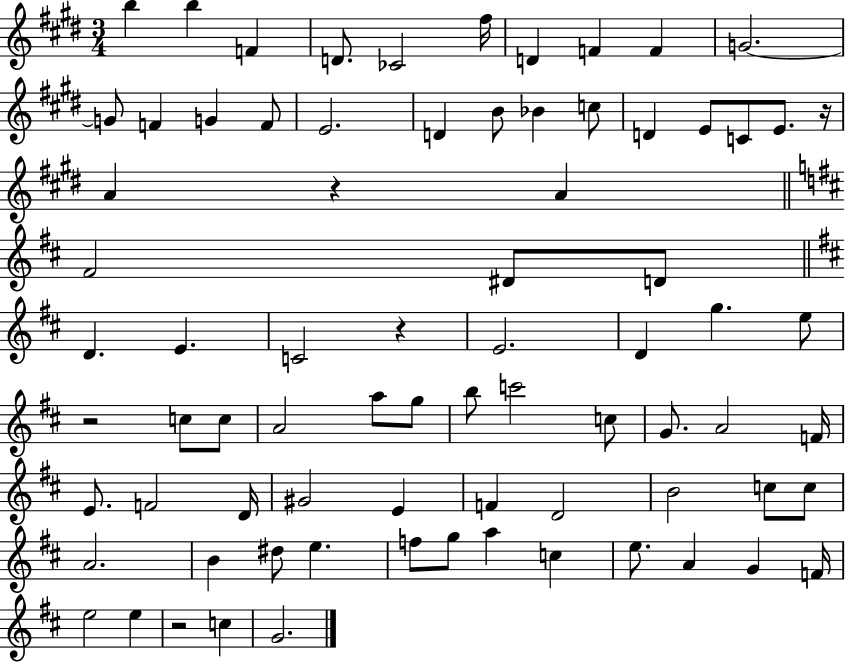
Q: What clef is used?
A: treble